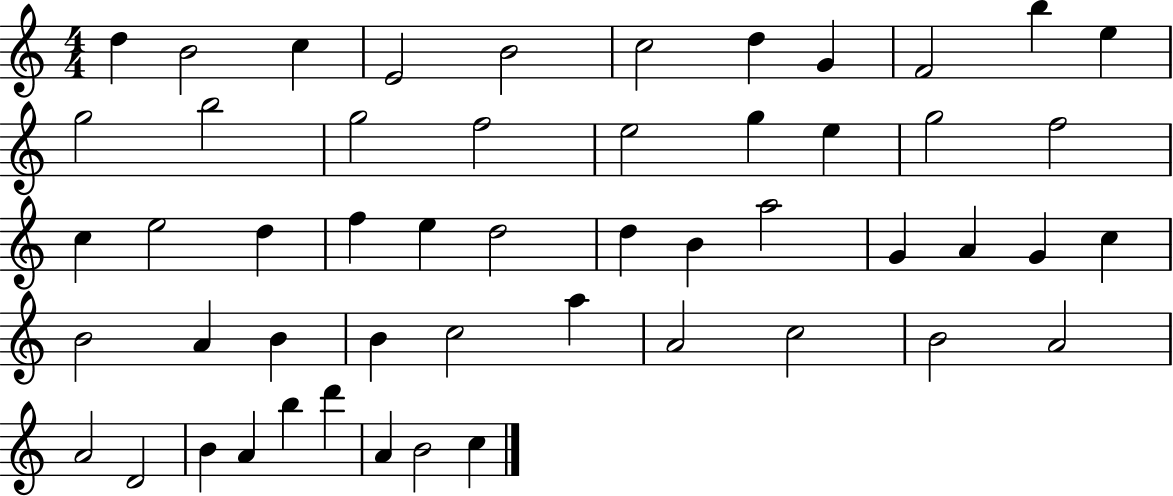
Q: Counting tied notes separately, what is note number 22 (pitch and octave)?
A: E5